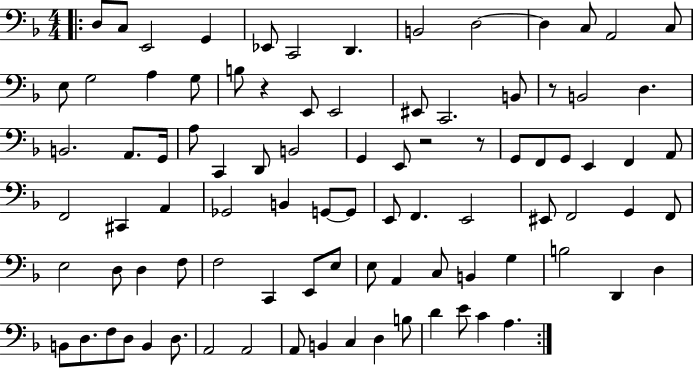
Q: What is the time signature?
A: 4/4